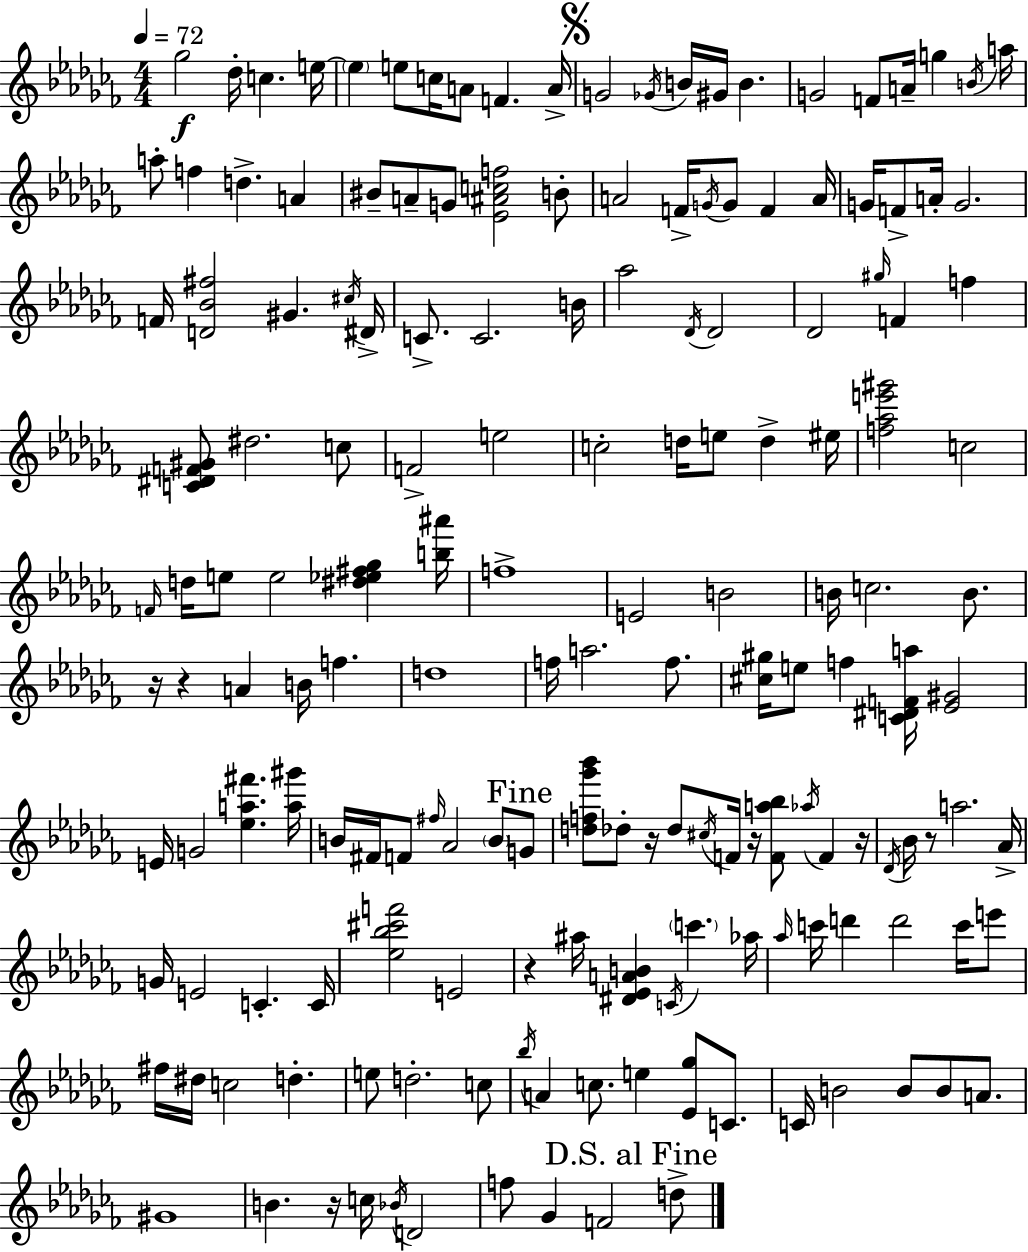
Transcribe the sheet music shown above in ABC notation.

X:1
T:
M:4/4
L:1/8
Q:1/4=72
K:Abm
!f!g4 .d/2 =c3 =e/2- | =e2 =e =c/2 =A =F3 !accent!=A/2 !segno!| =G4 {/_G/2} =B/2 ^G/2 =B3 | =G4 =F !tenuto!=A/2 =g2 {/=B/2} =a/2 |
.=a =f2 !accent!=d3 =A2 | !tenuto!^B !tenuto!=A =G [E^A=c=f]4 .=B | =A4 !accent!=F/2 {/=G/2} =G =F2 =A/2 | =G/2 !accent!=F .=A/2 =G6 |
=F/2 [=DB^f]4 ^G3 {/^c/2} !accent!^D/2 | !accent!=C3/2 =C6 =B/2 | a4 {/D/2} D4 | D4 {^g/2} =F2 =f2 |
[=C^D=F^G] ^d6 =c | !accent!=F4 =e4 | .=c4 =d/2 =e !accent!=d2 ^e/2 | [=fa=e'^g']4 =c4 |
{=F/2} =d/2 =e =e4 [^d_e^fg]2 [=b^a']/2 | !accent!=f8 | =E4 =B4 | =B/2 =c6 =B3/2 |
z/2 z2 =A2 =B/2 =f3 | =d8 | =f/2 =a6 =f3/2 | [^c^g]/2 =e =f2 [=C^D=F=a]/2 [_E^G]4 |
=E/2 =G4 [_e=a^f']3 [=a^g']/2 | =B/2 ^F/2 =F {^f/2} A4 =B =G "^Fine"| [=d=fg'b'] ._d z/2 _d {/^c/2} =F/2 z/2 [=F=ab] {/_a/2} =F2 z/2 | {/D/2} B/2 z =a6 !accent!_A/2 |
=G/2 =E4 .=C3 =C/2 | [eb^c'=f']4 =E4 | z2 ^a/2 [^DE=A=B]2 {/=C/2} =c'3 _a/2 | {a/2} =c'/2 =d'2 =d'4 =c'/2 =e' |
^f/2 ^d/2 =c4 .=d3 | =e .=d6 =c | {/b/2} =A2 =c3/2 =e2 [_Eg] =C3/2 | =C/2 =B4 =B =B =A3/2 |
^G8 | =B3 z/2 =c/2 {/_B/2} =D4 | =f G2 =F4 !accent!=d "^D.S. al Fine"|]